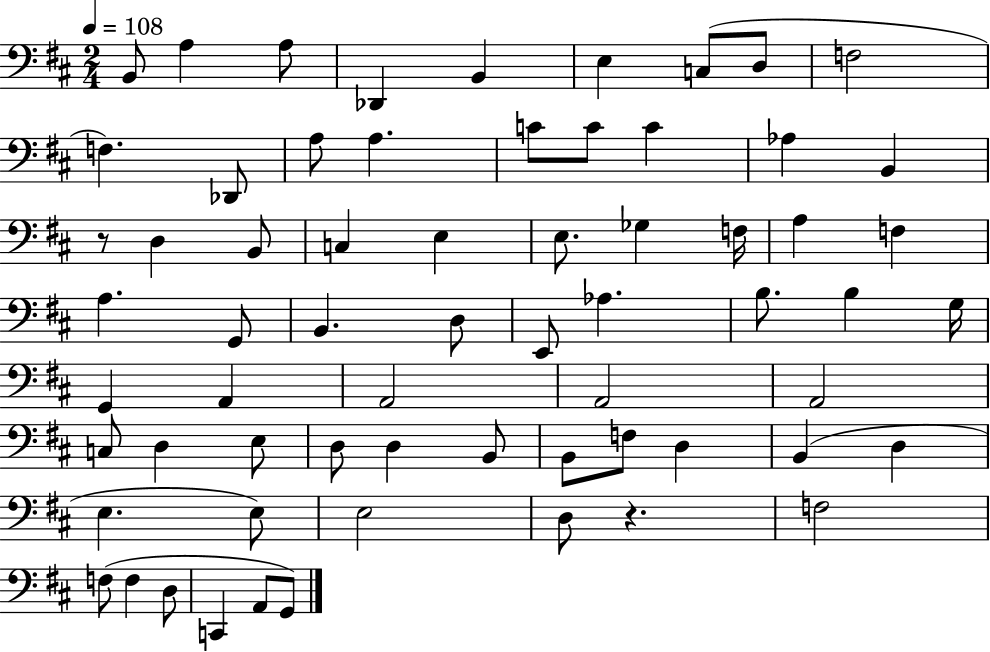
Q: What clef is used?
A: bass